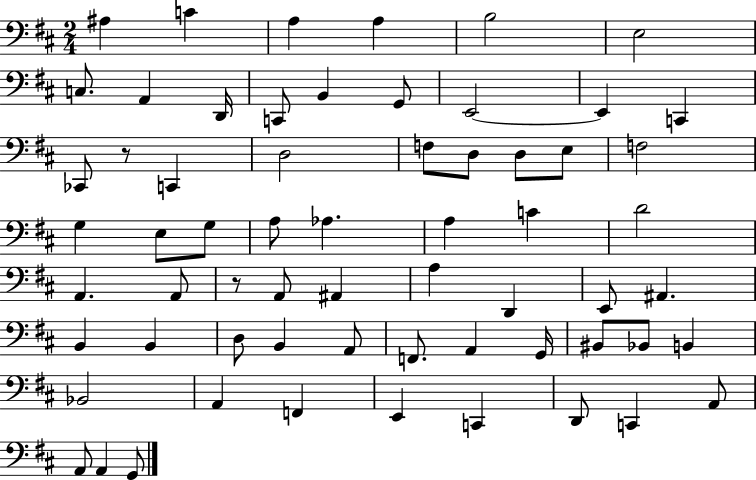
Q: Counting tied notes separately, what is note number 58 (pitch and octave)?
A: A2